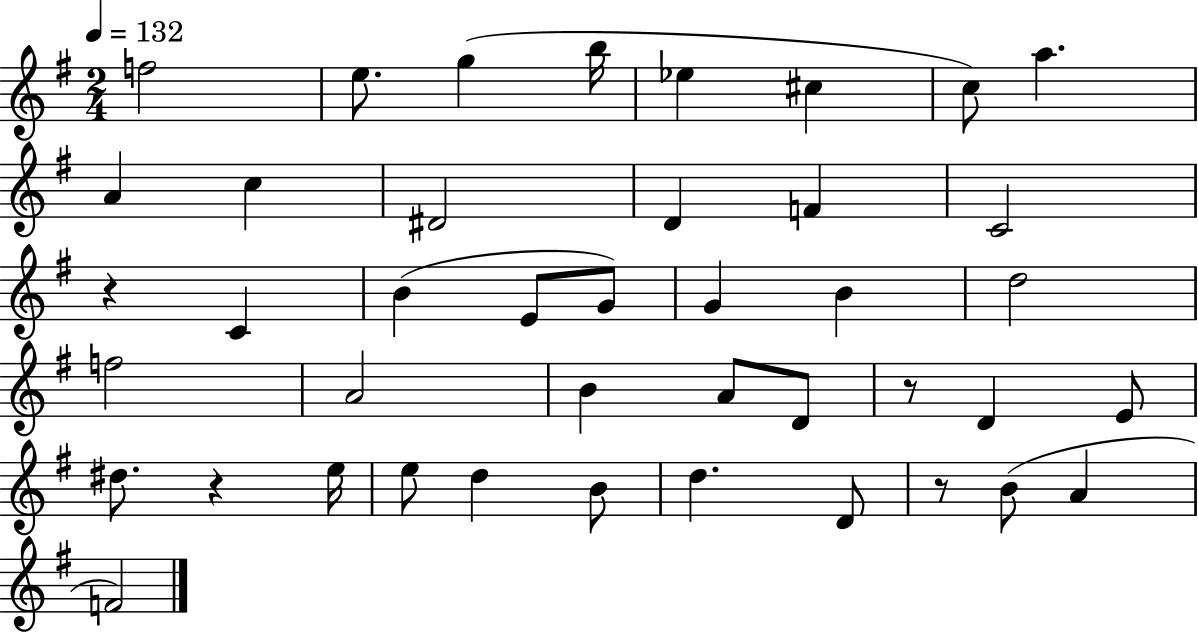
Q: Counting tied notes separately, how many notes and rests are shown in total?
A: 42